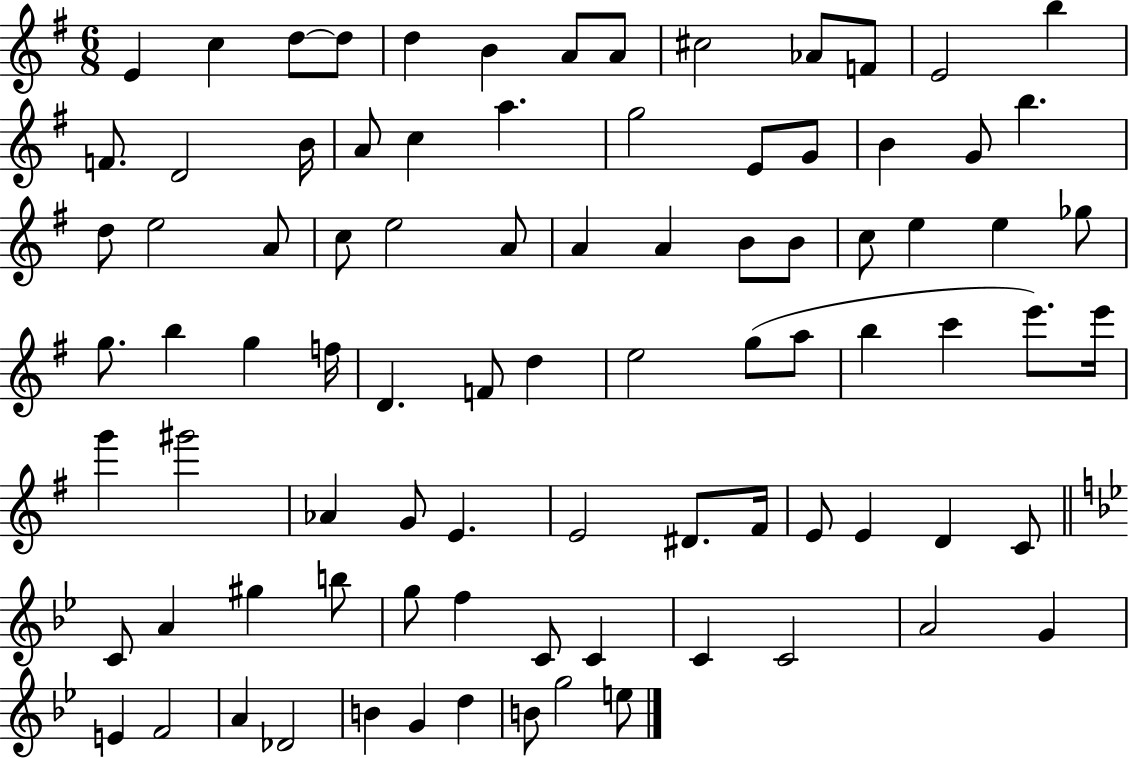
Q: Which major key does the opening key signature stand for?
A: G major